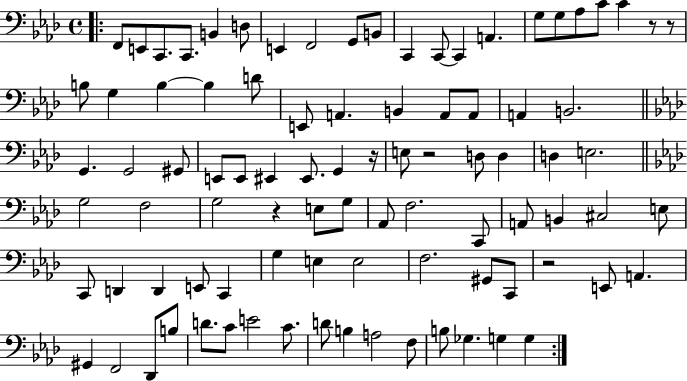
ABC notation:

X:1
T:
M:C
L:1/8
K:Ab clef=bass
|: F,, =E,, C,,3/2 C,,3/2 =B,,2 =D, | =E,,2 F,,4 G,, =B,, | C,,2 C,,- C,,2 =A,,3 | G, G, A, C C2 z z |
=B, G,2 =B,2- =B,2 =D | =E,, =A,,3 =B,,2 =A,, =A,, | =A,,2 =B,,6 ||
K:Ab clef=bass
G,,3 G,,4 ^G,, | =E,, =E,, ^E,,2 ^E,,3/2 G,,2 z/2 | =E, z4 =D, =D,2 | =D,2 =E,6 ||
K:Ab clef=bass
G,4 F,4 | G,4 z2 =E, G, | A,, F,6 C,, | =A,, =B,,2 ^C,4 =E, |
C,, =D,,2 =D,,2 =E,, C,,2 | G,2 =E,2 =E,4 | F,6 ^G,, C,, | z4 =E,, =A,,3 |
^G,,2 F,,4 D,, =B, | =D3/2 C =E4 C3/2 | =D =B,2 =A,4 F, | =B, _G,3 =G,2 =G,2 :|